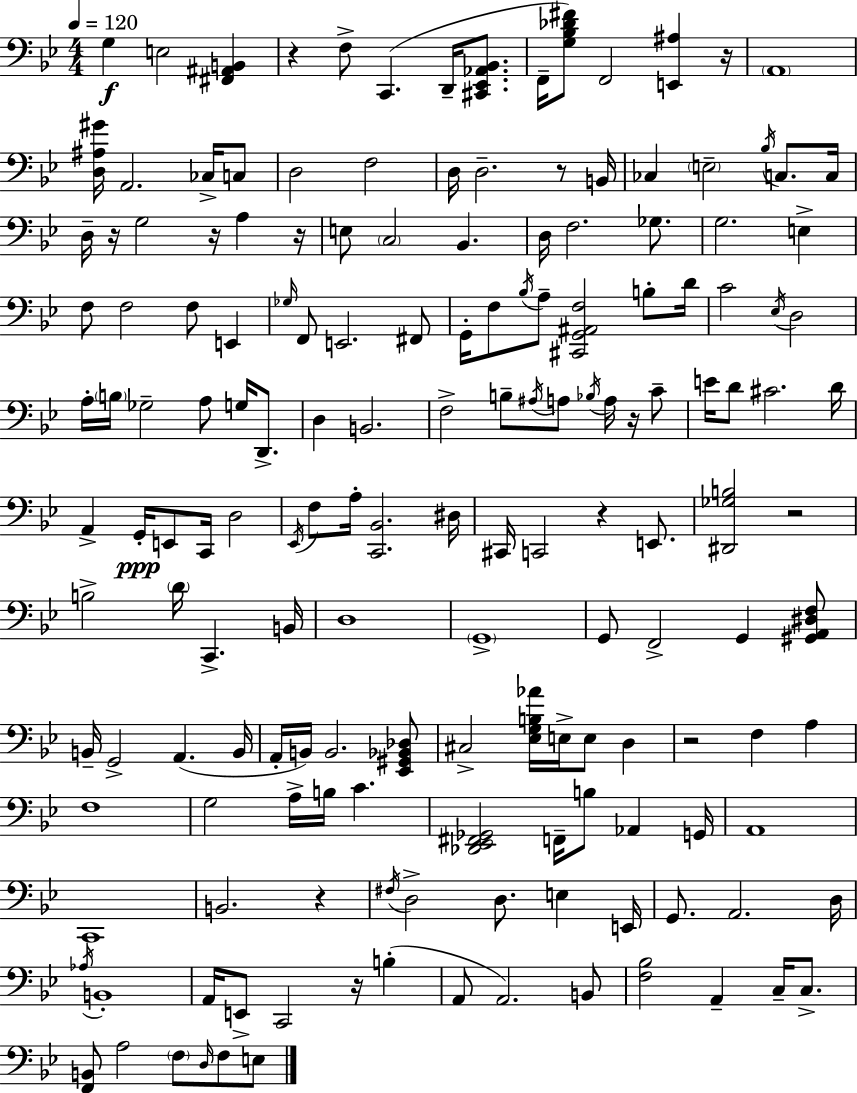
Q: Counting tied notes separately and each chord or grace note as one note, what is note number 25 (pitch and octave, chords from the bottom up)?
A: C3